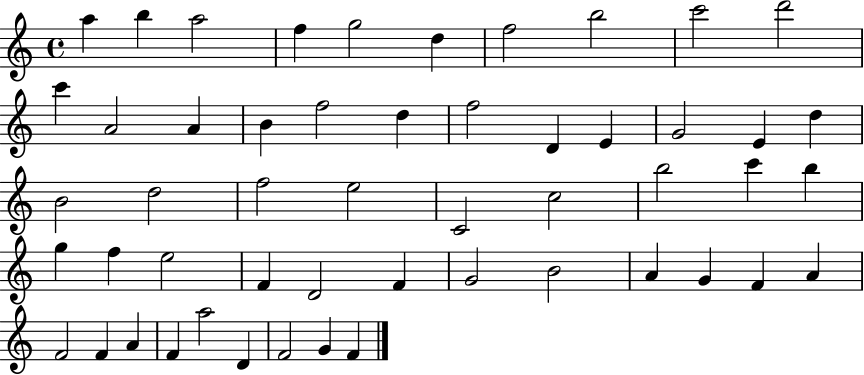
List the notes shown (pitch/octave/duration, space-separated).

A5/q B5/q A5/h F5/q G5/h D5/q F5/h B5/h C6/h D6/h C6/q A4/h A4/q B4/q F5/h D5/q F5/h D4/q E4/q G4/h E4/q D5/q B4/h D5/h F5/h E5/h C4/h C5/h B5/h C6/q B5/q G5/q F5/q E5/h F4/q D4/h F4/q G4/h B4/h A4/q G4/q F4/q A4/q F4/h F4/q A4/q F4/q A5/h D4/q F4/h G4/q F4/q